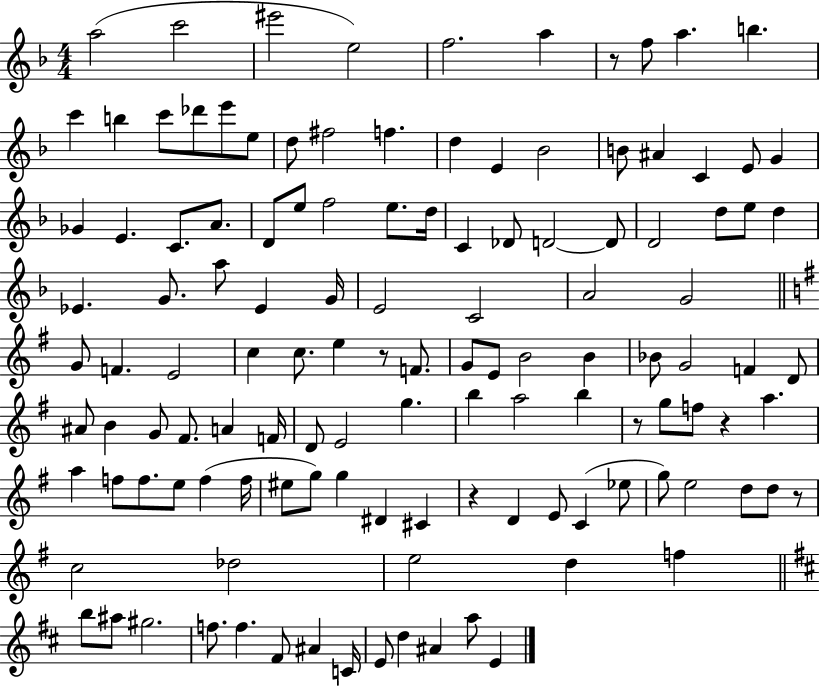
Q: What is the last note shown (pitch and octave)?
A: E4